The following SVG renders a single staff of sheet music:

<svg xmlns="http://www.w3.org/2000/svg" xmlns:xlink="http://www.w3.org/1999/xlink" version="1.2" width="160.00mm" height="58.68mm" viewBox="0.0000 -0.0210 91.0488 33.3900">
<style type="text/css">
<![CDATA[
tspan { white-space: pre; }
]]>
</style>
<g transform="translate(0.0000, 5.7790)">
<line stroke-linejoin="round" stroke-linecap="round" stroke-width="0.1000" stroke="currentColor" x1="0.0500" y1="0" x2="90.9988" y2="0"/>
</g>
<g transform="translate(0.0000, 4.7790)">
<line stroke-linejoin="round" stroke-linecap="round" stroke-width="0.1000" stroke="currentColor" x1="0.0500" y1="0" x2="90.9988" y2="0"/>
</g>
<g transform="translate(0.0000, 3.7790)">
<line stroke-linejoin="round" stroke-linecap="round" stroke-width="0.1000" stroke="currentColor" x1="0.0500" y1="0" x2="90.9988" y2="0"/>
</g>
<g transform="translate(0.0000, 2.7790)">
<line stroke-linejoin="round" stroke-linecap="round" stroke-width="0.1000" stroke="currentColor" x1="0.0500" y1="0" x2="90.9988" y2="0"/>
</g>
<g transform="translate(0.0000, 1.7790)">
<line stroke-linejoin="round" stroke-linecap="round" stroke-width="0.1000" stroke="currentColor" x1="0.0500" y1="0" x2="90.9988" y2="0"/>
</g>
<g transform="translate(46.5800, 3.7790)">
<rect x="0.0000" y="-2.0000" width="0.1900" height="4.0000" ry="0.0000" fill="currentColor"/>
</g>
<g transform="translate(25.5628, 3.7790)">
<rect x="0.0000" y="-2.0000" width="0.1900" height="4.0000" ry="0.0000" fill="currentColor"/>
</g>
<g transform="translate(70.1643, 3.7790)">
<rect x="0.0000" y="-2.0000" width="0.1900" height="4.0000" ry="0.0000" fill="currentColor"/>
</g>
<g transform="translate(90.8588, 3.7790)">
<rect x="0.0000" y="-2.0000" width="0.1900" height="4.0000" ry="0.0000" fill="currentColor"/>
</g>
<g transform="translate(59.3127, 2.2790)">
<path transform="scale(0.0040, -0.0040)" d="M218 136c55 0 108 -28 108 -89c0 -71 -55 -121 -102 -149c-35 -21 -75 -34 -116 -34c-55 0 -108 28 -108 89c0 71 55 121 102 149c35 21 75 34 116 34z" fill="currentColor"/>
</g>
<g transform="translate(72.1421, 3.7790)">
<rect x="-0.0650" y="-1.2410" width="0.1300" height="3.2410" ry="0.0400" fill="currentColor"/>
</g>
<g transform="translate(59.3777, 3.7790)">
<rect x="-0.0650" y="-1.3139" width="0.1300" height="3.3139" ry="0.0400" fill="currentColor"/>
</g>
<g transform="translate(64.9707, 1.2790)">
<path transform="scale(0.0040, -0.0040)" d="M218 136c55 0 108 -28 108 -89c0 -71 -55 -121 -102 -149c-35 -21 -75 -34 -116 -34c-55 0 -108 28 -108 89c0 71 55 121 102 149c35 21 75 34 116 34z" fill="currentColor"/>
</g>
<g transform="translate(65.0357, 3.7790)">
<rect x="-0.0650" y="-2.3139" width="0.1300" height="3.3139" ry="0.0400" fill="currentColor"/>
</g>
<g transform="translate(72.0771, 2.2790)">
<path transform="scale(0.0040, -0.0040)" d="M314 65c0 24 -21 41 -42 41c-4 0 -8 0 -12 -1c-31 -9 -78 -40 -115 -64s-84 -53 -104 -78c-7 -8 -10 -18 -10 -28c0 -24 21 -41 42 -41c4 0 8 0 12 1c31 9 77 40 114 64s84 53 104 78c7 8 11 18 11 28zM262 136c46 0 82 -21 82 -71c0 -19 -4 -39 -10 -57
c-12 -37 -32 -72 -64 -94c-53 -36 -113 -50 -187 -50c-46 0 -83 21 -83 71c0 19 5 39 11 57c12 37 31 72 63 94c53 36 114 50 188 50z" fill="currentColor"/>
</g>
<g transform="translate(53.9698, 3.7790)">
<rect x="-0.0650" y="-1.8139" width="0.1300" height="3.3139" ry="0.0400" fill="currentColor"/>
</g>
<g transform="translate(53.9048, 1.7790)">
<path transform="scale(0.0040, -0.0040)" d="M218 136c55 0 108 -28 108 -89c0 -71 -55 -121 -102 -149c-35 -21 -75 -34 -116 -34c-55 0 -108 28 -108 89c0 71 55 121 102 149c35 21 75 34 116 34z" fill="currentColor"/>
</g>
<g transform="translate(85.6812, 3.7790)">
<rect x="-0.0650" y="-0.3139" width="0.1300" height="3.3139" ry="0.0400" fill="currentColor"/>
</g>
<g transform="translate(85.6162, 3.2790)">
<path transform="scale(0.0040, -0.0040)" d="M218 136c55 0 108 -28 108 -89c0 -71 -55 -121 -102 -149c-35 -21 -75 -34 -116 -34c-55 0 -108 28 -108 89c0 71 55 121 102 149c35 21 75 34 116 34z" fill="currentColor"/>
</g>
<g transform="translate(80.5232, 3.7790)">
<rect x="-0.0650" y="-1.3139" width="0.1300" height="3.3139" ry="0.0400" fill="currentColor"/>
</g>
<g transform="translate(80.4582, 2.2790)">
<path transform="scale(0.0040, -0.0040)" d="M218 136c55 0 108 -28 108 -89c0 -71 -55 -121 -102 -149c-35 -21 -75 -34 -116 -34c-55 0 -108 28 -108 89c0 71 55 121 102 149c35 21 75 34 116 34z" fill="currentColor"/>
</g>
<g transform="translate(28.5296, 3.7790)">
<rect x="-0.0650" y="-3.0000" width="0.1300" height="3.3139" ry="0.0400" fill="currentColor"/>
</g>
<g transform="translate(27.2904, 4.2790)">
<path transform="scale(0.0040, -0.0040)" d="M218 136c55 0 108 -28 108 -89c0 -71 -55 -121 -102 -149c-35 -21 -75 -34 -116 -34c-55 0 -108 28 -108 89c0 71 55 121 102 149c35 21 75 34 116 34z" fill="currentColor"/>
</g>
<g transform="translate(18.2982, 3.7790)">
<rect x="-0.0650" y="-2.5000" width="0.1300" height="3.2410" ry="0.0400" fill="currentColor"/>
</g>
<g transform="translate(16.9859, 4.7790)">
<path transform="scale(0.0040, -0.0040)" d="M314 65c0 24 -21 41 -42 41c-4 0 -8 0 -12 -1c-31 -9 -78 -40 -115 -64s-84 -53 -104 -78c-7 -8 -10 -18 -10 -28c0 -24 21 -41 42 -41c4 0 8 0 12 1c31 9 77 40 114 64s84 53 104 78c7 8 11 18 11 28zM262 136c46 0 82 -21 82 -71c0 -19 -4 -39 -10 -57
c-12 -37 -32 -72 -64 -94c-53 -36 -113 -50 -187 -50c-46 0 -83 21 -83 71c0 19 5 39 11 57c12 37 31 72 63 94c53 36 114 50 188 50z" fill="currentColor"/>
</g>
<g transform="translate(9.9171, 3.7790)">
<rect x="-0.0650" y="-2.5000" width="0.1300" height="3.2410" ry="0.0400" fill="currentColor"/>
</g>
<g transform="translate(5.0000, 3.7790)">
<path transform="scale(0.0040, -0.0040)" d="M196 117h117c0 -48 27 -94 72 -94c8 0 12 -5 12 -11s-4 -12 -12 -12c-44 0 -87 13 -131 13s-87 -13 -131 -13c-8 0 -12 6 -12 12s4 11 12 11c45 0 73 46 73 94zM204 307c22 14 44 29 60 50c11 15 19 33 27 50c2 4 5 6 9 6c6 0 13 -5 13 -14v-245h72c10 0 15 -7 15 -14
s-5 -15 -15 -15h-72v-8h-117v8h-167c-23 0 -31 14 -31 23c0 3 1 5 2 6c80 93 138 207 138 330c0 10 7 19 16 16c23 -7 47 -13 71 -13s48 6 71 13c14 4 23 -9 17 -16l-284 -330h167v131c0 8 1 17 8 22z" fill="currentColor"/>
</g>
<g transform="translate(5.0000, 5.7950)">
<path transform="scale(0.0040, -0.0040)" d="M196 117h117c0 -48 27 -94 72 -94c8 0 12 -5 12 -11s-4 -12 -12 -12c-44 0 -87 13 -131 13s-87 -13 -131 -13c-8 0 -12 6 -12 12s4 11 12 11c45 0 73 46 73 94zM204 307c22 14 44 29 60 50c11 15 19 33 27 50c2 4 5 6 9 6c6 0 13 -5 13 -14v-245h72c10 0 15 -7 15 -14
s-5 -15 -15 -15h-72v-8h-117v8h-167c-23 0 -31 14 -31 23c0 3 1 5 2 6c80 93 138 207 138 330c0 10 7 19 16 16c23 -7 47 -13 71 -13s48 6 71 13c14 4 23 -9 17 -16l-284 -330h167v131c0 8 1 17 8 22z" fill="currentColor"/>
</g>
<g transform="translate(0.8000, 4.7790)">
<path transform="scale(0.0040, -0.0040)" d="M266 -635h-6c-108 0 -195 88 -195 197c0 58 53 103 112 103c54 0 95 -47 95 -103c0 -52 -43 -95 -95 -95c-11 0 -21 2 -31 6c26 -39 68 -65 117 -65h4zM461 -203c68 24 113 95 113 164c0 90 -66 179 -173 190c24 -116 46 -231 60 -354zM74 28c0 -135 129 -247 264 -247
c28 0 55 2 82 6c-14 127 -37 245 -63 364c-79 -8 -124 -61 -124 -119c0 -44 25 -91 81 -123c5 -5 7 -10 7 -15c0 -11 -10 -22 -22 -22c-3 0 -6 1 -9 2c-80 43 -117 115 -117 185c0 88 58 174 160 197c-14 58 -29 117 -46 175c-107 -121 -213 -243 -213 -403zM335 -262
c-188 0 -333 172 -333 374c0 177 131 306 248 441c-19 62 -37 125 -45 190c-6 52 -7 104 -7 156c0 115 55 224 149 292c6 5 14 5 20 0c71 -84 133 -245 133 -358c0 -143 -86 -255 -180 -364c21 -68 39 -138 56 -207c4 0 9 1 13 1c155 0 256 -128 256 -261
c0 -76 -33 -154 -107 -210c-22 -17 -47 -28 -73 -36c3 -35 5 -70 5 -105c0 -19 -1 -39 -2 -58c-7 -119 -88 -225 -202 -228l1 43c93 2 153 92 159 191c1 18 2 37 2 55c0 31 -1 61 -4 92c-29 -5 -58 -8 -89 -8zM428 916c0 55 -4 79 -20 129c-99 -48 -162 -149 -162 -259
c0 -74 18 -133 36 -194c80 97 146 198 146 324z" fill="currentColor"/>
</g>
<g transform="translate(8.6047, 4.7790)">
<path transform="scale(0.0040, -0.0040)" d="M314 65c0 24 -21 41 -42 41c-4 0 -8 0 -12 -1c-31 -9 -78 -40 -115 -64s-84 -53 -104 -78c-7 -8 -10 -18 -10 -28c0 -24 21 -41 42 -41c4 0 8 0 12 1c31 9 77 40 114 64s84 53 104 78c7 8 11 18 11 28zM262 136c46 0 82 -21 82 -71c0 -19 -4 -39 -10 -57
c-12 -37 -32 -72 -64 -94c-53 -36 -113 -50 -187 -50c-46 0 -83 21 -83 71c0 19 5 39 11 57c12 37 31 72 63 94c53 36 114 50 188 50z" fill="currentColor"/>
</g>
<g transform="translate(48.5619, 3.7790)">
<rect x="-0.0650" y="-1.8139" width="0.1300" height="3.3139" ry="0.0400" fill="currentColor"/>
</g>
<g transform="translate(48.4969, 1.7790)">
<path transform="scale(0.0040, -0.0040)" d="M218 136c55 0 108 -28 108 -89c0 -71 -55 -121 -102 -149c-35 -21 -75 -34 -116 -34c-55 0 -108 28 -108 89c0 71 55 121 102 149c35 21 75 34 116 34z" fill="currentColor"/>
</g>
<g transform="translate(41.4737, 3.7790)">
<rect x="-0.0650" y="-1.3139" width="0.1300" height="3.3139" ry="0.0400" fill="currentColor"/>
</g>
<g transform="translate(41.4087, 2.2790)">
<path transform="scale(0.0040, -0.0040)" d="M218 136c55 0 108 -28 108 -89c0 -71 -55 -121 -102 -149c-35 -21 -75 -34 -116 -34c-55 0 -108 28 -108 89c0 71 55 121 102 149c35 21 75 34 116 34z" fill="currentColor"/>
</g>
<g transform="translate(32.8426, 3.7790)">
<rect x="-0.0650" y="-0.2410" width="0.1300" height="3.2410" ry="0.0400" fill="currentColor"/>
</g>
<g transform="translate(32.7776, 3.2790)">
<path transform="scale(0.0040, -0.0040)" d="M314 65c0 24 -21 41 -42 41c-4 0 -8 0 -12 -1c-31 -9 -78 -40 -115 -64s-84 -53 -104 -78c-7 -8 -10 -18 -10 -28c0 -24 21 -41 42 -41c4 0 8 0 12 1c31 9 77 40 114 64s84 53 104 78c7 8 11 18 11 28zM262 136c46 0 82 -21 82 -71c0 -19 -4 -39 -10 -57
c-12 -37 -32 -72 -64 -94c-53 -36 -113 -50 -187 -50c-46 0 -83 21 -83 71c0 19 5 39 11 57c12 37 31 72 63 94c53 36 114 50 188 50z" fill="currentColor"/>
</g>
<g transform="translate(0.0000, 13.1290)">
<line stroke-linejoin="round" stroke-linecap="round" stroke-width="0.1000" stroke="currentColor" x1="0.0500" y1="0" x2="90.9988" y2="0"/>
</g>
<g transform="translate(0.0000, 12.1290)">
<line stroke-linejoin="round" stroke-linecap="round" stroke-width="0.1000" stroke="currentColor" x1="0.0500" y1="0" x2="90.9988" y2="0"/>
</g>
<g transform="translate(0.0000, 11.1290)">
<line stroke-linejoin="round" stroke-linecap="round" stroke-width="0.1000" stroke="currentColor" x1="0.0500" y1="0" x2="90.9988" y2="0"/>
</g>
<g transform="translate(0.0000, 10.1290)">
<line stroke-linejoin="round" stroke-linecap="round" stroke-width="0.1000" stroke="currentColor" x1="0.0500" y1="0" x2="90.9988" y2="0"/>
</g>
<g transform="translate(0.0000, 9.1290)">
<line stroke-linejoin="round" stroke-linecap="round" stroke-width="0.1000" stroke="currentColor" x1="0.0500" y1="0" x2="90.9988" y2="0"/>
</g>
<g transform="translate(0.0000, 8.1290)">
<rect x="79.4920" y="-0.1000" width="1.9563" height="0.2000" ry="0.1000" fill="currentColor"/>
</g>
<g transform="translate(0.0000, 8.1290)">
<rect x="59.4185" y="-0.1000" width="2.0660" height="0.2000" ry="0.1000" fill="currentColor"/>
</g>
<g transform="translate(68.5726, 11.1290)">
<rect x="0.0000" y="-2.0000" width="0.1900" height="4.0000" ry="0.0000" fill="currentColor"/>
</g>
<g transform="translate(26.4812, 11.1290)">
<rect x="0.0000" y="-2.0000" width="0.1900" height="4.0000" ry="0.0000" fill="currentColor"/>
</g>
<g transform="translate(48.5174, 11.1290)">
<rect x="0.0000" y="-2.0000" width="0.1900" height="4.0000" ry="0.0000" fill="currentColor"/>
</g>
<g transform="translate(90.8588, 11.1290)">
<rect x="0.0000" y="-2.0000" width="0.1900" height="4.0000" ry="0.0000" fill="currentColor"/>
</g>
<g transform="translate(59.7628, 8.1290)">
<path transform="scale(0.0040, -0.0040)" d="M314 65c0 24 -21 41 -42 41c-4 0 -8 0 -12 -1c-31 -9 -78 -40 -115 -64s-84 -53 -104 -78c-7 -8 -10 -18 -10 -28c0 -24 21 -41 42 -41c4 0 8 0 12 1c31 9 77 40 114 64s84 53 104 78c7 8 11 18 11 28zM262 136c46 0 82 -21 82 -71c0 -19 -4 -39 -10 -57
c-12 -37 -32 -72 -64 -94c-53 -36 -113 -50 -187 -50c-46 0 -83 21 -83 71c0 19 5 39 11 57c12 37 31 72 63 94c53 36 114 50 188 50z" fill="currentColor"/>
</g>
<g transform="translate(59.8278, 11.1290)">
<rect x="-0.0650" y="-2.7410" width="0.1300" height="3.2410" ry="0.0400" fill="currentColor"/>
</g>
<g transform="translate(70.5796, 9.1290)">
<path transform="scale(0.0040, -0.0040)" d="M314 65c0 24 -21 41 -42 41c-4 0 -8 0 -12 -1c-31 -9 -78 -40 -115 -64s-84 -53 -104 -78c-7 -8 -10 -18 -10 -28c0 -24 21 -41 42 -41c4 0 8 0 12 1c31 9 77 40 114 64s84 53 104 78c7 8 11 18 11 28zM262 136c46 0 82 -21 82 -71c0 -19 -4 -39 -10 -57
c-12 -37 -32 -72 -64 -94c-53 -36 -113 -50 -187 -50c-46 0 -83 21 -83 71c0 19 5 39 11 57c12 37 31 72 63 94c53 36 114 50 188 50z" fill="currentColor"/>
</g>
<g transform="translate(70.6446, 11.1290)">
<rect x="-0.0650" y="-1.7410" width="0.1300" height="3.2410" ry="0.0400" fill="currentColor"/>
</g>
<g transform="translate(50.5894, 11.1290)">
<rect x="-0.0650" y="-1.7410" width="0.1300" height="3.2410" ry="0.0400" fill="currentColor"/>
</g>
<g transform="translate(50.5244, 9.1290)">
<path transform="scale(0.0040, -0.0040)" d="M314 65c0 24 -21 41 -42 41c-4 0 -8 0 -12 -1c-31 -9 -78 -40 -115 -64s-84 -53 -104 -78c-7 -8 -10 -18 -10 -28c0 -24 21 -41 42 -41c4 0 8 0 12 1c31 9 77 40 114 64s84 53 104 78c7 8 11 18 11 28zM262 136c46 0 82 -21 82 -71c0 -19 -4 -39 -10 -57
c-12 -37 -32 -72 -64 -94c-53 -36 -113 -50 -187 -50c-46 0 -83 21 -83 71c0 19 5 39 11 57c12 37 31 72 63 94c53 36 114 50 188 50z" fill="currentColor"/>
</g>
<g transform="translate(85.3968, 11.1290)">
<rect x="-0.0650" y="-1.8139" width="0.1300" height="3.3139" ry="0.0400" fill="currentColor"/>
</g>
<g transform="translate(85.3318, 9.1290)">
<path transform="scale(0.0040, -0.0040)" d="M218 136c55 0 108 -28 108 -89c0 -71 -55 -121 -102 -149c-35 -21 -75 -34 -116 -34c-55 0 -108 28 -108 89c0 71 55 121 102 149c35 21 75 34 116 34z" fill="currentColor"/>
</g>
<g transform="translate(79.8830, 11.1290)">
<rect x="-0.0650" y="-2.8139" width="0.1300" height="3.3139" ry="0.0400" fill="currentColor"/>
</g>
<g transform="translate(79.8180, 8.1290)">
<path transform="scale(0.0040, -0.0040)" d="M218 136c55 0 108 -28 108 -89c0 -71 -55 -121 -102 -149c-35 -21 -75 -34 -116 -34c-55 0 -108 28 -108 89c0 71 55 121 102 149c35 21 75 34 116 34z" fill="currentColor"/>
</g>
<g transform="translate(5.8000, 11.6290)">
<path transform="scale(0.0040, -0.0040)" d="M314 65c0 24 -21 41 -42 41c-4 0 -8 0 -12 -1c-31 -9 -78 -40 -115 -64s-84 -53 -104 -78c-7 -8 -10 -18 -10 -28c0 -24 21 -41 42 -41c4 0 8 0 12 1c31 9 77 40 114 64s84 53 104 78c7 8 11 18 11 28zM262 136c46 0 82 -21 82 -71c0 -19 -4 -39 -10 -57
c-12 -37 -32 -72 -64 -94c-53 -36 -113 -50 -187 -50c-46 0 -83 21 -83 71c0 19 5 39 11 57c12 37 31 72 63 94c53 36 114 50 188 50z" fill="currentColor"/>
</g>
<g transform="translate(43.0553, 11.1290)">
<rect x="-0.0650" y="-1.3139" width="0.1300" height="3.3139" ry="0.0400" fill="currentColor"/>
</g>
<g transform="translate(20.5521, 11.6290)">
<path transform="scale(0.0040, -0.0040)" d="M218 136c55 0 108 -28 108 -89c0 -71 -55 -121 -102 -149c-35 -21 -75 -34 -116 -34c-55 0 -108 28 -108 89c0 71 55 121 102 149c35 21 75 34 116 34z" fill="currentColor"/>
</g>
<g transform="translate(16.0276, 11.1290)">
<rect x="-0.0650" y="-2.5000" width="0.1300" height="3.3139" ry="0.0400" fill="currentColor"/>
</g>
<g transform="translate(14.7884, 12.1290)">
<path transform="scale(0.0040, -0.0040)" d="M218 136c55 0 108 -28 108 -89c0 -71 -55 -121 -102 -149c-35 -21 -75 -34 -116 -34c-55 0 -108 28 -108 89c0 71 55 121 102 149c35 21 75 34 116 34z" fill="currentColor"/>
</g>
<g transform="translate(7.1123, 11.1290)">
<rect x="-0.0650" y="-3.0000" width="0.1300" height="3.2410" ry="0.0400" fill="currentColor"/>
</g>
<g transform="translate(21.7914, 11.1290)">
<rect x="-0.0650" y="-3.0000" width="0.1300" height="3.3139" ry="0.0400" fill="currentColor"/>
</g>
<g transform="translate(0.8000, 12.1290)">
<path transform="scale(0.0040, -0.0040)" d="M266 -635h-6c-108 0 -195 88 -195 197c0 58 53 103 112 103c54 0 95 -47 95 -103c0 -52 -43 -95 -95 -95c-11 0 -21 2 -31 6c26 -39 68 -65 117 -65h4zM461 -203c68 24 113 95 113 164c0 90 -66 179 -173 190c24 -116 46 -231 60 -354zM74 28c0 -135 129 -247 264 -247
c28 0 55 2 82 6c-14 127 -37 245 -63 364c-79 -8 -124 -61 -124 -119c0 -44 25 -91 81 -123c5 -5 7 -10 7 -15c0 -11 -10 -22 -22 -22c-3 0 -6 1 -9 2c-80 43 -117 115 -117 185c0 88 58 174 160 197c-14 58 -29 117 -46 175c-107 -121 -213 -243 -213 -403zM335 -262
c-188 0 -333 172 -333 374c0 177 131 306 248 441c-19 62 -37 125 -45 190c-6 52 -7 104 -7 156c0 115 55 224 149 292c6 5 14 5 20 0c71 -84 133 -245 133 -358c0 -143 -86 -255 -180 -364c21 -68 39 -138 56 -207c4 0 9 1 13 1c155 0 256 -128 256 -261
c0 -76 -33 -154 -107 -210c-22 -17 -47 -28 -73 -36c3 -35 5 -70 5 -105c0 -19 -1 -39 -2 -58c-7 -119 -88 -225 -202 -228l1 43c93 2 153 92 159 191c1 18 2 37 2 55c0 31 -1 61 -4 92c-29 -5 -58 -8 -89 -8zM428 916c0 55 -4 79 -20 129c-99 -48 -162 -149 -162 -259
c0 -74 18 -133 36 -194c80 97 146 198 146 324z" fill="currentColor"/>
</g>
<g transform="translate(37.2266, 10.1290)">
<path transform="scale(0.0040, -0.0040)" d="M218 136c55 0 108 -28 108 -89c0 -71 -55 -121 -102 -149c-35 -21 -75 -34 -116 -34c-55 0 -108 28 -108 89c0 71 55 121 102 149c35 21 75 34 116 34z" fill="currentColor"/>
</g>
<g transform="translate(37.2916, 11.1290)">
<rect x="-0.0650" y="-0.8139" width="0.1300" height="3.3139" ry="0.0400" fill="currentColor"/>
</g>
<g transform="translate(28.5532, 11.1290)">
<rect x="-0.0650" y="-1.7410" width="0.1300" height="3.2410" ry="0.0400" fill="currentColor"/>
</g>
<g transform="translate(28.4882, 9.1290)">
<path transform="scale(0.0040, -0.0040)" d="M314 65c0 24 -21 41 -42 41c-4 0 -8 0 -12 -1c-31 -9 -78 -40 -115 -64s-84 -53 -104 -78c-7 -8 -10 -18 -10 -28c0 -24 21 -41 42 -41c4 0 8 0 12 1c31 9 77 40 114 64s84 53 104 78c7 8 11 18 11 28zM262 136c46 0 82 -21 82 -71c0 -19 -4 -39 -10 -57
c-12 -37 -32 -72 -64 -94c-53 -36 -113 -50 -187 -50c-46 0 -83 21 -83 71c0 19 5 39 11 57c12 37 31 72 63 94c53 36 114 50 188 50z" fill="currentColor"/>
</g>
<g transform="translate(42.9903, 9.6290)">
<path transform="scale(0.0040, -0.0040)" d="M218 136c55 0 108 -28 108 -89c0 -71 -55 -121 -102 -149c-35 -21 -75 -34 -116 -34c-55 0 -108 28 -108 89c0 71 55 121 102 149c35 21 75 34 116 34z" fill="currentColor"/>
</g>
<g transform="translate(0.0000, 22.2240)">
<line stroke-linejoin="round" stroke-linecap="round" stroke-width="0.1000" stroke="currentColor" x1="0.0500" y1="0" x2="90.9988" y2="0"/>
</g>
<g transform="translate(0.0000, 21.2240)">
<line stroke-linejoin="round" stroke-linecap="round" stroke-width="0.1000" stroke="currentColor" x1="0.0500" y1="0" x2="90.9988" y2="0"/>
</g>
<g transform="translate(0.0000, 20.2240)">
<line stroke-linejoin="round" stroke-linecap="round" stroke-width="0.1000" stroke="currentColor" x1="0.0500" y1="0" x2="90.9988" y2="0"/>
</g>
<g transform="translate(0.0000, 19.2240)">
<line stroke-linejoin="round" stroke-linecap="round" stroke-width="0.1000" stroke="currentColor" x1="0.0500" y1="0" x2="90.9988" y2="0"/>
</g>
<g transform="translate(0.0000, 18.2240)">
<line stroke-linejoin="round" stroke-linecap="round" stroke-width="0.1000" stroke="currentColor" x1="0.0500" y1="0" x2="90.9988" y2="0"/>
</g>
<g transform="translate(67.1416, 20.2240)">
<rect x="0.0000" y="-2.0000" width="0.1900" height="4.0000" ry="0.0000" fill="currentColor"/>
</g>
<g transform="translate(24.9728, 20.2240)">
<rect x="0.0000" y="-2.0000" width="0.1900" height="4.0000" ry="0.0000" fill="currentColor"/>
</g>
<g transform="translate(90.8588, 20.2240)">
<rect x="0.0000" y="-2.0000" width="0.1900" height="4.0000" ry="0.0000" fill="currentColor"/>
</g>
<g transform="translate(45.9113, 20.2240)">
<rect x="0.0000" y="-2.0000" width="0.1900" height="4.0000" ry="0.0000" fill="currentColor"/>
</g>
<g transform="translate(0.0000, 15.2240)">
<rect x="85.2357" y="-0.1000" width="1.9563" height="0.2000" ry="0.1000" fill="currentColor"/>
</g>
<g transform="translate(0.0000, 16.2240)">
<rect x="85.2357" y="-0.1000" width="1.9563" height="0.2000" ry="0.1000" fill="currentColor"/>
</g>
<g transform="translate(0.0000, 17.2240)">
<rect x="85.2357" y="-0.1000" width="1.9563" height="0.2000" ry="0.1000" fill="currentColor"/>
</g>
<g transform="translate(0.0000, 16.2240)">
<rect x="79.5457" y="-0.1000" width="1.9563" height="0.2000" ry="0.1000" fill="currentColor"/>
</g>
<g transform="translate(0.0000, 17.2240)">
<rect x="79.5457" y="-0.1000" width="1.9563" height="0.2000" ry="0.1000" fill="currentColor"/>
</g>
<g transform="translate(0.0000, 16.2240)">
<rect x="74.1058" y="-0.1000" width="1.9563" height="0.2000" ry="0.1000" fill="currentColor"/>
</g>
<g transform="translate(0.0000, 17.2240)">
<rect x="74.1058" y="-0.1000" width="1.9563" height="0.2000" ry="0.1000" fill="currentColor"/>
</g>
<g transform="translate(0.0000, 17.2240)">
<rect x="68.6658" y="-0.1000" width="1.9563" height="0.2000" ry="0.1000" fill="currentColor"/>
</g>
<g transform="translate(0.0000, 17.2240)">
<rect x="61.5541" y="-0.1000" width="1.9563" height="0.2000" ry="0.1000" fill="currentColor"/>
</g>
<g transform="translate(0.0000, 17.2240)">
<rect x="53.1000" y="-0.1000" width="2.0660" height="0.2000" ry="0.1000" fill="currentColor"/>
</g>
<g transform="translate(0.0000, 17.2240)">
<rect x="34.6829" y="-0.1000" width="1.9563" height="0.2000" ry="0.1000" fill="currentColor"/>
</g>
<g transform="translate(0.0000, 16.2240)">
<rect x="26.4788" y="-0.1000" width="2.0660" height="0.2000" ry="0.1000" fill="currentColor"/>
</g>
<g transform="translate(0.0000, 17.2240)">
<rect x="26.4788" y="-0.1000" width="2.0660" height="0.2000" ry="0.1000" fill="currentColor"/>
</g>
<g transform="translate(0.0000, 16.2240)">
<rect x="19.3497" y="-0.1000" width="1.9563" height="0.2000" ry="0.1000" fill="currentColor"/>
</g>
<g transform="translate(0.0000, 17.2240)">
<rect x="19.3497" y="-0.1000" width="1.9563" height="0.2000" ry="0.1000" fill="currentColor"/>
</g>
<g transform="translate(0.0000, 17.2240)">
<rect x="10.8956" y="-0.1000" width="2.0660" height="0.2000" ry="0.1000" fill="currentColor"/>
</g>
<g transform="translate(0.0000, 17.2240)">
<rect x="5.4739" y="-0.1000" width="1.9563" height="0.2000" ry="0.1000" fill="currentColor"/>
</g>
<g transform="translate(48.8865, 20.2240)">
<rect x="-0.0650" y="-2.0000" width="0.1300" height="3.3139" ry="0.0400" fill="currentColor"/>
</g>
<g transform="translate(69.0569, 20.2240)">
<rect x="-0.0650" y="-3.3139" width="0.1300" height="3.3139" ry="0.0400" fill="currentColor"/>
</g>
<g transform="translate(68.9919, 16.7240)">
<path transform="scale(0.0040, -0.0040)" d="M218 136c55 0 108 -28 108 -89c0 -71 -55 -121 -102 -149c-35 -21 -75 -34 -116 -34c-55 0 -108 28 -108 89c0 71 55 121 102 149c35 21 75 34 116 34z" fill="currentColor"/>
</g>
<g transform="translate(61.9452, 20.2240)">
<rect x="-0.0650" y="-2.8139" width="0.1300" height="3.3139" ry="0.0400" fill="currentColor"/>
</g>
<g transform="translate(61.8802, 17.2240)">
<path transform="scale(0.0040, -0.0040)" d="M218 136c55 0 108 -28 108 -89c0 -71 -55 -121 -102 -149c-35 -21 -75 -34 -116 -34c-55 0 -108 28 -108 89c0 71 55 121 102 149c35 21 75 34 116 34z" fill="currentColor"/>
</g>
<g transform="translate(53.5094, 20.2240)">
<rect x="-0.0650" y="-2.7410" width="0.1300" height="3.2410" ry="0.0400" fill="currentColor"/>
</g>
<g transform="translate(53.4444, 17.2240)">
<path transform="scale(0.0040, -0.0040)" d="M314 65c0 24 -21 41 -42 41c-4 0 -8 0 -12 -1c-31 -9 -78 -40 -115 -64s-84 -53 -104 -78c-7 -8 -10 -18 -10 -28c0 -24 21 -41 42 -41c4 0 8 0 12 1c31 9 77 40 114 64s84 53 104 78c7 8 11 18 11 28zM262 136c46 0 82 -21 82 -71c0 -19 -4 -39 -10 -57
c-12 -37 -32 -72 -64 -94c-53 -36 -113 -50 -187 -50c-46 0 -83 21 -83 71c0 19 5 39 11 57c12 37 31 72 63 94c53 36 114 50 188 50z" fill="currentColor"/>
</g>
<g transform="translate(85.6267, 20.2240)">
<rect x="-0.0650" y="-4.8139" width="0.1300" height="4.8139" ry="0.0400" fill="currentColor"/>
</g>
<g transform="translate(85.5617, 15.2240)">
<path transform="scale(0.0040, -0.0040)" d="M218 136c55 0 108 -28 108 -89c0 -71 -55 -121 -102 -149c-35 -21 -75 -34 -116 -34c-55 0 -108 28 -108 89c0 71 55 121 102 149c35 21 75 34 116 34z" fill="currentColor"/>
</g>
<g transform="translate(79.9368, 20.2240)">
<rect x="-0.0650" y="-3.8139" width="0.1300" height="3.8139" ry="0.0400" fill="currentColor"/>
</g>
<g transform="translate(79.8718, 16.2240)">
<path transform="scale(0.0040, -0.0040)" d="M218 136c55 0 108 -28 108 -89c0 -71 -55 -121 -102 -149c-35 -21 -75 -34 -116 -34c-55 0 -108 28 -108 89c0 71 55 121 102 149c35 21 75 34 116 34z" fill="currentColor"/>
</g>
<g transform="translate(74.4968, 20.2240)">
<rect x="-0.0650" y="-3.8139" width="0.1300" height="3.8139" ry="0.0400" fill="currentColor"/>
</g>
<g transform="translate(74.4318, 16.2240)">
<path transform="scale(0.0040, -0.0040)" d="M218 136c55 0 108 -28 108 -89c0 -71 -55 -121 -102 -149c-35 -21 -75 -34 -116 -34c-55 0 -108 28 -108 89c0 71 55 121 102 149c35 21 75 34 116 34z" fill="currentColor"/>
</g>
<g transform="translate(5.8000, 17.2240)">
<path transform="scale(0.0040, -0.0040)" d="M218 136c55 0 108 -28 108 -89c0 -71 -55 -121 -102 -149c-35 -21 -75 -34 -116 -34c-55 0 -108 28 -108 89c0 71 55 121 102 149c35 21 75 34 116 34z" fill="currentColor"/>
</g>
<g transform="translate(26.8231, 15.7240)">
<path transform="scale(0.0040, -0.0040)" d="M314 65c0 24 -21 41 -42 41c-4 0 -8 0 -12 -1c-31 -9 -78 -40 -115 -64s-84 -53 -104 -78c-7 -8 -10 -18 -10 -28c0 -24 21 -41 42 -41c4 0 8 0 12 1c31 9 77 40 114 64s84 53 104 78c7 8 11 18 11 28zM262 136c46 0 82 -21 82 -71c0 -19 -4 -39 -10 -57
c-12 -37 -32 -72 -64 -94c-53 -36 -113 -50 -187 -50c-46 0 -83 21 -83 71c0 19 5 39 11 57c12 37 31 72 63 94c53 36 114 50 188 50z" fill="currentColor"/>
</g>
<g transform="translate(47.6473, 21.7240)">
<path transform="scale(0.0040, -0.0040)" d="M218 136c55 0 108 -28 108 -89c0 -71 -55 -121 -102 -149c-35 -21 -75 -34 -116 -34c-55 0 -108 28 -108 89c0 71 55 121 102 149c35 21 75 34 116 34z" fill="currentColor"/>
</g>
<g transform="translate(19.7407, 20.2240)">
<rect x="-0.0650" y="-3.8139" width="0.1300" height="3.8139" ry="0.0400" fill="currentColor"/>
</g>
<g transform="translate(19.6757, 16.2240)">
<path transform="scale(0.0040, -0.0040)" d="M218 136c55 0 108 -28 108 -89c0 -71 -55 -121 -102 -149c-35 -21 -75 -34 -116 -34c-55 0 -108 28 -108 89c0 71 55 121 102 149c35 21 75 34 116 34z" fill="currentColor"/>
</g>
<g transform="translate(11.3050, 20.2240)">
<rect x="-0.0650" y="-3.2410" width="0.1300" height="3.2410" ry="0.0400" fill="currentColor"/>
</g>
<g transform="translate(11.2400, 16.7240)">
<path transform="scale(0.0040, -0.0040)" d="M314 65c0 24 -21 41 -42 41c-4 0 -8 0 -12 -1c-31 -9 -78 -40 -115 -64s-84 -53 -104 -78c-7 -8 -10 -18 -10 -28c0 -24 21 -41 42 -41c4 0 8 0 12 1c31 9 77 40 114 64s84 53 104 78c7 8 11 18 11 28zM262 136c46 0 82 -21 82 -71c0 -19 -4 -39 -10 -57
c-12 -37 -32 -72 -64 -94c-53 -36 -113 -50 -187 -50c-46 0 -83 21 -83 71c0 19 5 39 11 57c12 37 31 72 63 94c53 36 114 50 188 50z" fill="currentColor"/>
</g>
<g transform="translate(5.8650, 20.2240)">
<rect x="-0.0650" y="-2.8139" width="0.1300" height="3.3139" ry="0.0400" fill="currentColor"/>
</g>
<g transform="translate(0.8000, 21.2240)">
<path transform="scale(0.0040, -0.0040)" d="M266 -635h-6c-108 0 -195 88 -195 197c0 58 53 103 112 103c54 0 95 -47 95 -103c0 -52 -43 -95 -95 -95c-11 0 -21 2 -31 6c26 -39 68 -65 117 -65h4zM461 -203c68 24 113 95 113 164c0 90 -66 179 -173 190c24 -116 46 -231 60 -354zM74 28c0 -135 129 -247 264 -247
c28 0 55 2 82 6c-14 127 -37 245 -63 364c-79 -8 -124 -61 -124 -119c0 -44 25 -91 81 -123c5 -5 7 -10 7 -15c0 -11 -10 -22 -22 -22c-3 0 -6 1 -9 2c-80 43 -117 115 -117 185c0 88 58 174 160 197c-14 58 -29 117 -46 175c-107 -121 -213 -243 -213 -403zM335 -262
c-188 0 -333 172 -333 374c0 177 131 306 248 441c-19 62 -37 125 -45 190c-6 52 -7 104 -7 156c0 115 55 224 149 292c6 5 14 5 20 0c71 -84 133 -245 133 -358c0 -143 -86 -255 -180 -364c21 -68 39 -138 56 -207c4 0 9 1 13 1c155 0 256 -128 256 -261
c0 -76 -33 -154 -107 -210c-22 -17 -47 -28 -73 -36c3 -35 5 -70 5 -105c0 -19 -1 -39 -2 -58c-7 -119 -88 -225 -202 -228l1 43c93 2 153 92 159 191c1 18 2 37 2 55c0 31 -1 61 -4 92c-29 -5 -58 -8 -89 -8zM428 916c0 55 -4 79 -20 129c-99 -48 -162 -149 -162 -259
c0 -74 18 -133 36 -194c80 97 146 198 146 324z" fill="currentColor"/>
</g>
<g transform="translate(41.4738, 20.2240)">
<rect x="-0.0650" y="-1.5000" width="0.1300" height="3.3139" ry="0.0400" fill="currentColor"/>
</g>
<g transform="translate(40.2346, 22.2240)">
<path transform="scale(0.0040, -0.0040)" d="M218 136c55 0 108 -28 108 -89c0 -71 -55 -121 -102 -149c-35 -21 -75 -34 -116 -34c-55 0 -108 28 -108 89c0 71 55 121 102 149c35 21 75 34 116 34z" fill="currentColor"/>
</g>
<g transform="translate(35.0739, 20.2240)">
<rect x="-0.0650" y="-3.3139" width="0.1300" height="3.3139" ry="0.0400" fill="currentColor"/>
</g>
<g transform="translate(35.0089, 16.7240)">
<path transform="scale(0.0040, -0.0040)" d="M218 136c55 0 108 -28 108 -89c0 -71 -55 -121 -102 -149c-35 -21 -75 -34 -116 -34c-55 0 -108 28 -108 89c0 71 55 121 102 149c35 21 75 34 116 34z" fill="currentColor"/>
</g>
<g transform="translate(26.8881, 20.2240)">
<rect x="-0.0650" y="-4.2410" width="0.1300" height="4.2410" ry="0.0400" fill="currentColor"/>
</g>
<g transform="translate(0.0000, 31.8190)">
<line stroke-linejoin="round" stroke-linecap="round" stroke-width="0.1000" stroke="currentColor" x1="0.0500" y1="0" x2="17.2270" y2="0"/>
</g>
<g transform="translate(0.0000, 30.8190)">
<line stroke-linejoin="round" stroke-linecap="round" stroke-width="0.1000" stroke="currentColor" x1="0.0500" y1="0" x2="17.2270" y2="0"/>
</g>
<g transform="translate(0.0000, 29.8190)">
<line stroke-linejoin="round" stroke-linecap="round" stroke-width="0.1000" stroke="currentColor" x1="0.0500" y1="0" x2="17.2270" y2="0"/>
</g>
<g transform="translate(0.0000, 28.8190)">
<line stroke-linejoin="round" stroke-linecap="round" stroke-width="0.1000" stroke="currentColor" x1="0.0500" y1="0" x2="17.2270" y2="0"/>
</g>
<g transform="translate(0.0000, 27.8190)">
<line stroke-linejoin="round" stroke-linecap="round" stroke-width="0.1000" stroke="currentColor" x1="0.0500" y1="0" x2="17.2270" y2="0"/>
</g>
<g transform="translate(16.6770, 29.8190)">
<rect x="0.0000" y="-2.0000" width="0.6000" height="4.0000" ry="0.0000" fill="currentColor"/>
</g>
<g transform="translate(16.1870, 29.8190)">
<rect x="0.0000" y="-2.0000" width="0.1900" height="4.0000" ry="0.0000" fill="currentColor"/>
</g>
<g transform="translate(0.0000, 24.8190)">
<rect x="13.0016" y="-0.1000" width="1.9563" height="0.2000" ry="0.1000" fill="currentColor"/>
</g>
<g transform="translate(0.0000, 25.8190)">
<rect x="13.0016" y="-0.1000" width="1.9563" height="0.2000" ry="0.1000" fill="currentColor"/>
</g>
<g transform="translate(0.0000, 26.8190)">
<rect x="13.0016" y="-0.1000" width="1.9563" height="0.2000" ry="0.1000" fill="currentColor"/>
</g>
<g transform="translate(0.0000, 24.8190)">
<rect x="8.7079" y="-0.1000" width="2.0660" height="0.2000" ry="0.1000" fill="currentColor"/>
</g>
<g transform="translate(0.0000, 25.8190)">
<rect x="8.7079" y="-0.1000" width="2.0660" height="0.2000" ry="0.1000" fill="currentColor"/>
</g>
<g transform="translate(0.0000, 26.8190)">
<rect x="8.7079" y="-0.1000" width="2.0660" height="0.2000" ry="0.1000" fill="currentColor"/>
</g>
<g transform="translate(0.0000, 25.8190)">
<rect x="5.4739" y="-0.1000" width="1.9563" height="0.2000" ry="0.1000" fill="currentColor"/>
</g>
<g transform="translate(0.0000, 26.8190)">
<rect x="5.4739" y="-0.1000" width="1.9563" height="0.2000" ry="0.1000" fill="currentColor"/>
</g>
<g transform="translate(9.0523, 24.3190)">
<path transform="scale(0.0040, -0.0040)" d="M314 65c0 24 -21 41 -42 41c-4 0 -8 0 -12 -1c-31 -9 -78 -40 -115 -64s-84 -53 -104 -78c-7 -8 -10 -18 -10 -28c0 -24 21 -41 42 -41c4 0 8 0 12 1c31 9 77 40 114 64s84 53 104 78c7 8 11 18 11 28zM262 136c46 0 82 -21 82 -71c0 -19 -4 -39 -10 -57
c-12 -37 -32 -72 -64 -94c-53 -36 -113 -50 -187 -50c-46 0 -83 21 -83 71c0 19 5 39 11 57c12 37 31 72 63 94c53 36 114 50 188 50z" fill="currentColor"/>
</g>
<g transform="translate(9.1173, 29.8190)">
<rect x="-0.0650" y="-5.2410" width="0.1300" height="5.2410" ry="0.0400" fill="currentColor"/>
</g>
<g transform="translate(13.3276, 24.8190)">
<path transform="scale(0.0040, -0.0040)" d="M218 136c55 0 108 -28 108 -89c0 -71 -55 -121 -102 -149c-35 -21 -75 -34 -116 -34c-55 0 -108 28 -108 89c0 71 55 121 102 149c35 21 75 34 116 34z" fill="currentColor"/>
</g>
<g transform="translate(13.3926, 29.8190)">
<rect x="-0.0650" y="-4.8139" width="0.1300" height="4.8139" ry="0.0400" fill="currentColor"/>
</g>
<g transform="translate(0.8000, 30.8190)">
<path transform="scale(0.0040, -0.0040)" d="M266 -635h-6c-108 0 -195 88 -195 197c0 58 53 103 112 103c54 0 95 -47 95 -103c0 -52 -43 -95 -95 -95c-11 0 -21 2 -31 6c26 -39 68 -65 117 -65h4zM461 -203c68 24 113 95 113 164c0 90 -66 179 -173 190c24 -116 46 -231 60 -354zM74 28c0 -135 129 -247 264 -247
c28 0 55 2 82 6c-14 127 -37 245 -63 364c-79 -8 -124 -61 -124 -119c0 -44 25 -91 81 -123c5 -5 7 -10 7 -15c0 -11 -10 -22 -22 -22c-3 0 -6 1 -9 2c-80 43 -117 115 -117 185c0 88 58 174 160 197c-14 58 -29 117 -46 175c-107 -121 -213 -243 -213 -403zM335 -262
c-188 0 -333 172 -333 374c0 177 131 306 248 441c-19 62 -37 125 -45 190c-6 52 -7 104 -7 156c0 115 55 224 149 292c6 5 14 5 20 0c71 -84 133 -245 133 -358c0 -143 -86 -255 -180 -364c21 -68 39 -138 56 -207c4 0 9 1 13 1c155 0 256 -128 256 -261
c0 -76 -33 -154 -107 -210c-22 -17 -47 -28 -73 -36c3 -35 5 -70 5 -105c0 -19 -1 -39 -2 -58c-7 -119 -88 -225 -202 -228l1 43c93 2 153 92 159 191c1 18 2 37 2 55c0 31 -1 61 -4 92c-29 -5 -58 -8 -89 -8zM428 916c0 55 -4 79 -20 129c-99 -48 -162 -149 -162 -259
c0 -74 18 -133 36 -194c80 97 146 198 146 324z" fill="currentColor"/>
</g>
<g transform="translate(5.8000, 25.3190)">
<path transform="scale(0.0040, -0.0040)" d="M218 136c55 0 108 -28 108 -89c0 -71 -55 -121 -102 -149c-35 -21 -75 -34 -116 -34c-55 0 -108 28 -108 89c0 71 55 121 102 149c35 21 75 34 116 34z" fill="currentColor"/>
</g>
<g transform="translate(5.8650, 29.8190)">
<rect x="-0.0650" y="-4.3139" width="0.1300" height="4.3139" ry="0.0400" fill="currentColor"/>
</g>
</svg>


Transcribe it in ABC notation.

X:1
T:
M:4/4
L:1/8
K:C
G4 G4 | A2 c4 e2 | f2 f2 e2 g2 | e4 e2 c2 |
A4 G2 A2 | f4 d2 e2 | f4 a4 | f4 a2 f2 |
a2 b4 c'2 | d'4 b2 E2 | F2 a4 a2 | b2 c'2 c'2 e'2 |
d'2 f'4 e'2 |]